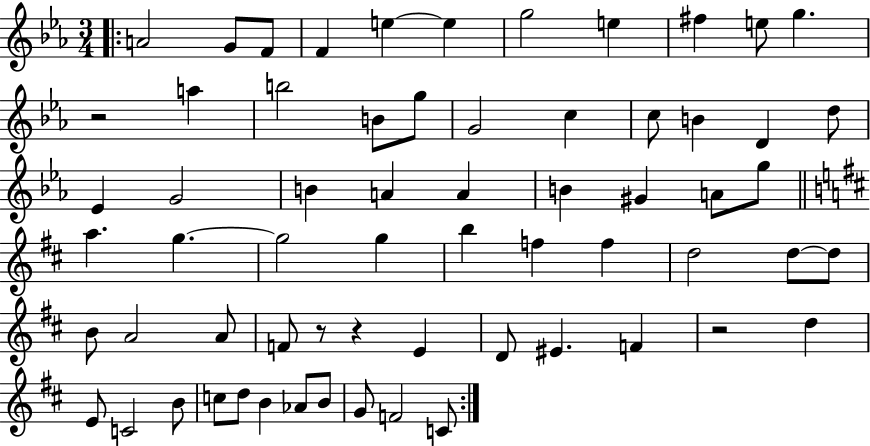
{
  \clef treble
  \numericTimeSignature
  \time 3/4
  \key ees \major
  \repeat volta 2 { \bar ".|:" a'2 g'8 f'8 | f'4 e''4~ e''4 | g''2 e''4 | fis''4 e''8 g''4. | \break r2 a''4 | b''2 b'8 g''8 | g'2 c''4 | c''8 b'4 d'4 d''8 | \break ees'4 g'2 | b'4 a'4 a'4 | b'4 gis'4 a'8 g''8 | \bar "||" \break \key d \major a''4. g''4.~ | g''2 g''4 | b''4 f''4 f''4 | d''2 d''8~ d''8 | \break b'8 a'2 a'8 | f'8 r8 r4 e'4 | d'8 eis'4. f'4 | r2 d''4 | \break e'8 c'2 b'8 | c''8 d''8 b'4 aes'8 b'8 | g'8 f'2 c'8 | }
}